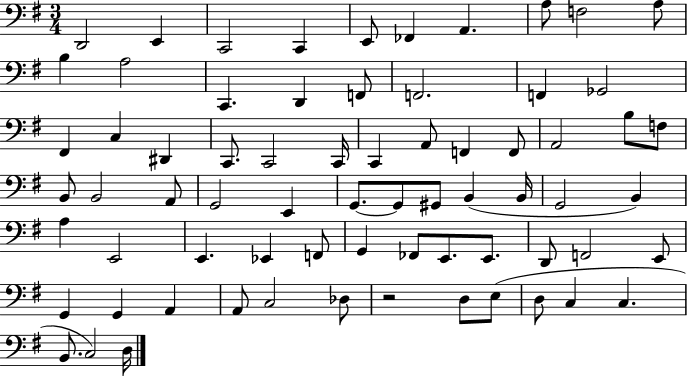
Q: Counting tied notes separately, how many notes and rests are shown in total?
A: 70